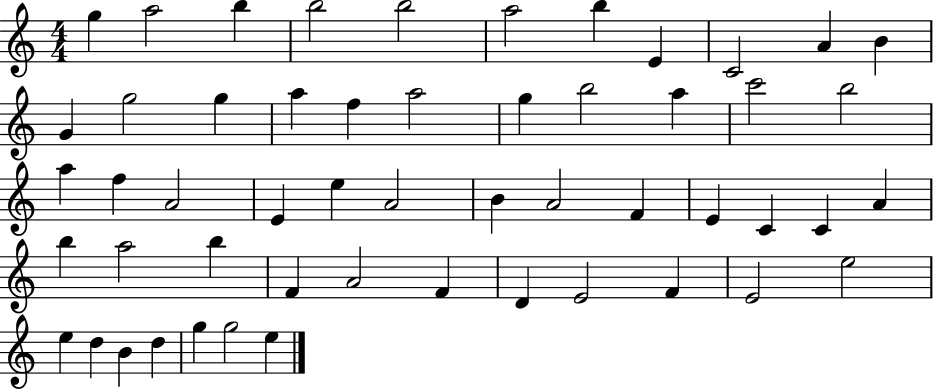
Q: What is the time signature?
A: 4/4